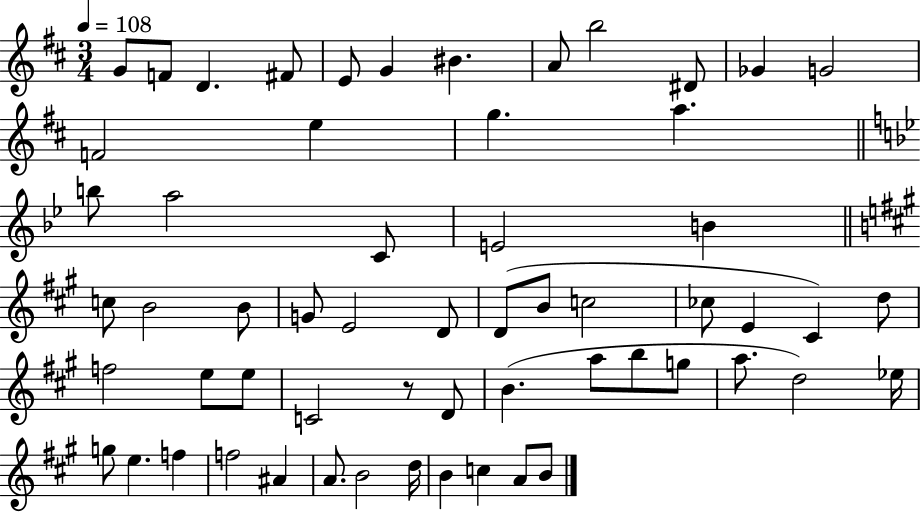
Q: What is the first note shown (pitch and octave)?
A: G4